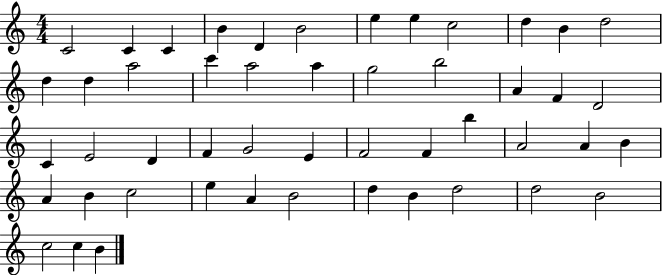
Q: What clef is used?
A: treble